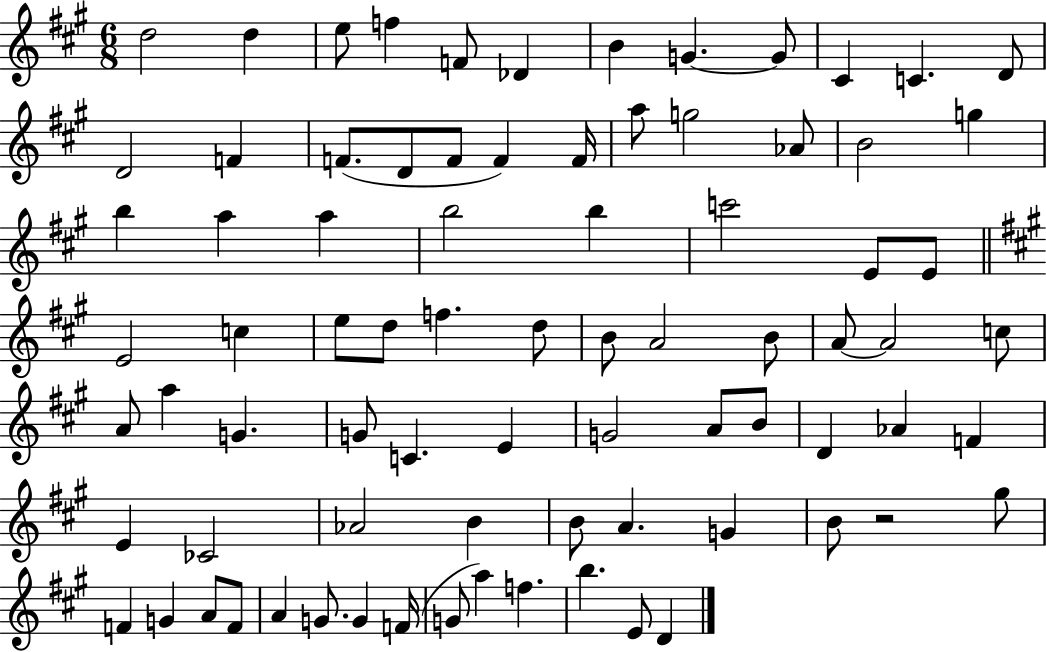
X:1
T:
M:6/8
L:1/8
K:A
d4 d2 | e =f2 =F _D2 | B2 =G3- =G | C2 =C3 D |
D4 =F2 | (=F3/2 D =F =F2) =F/2 | a =g4 _A | B4 =g2 |
b2 a2 a2 | b4 b2 | =c'4 E E ||
K:A
E4 =c2 | e d =f3 d | B A4 B | A- A4 =c |
A a2 =G3 | =G =C3 E2 | =G4 A B | D2 _A2 =F2 |
E2 _C4 | _A4 B2 | B A3 =G2 | B z4 g |
=F2 =G2 A =F | A2 =G3/2 =G2 (=F/2 | =G a2) =f3 | b3 E D2 |]